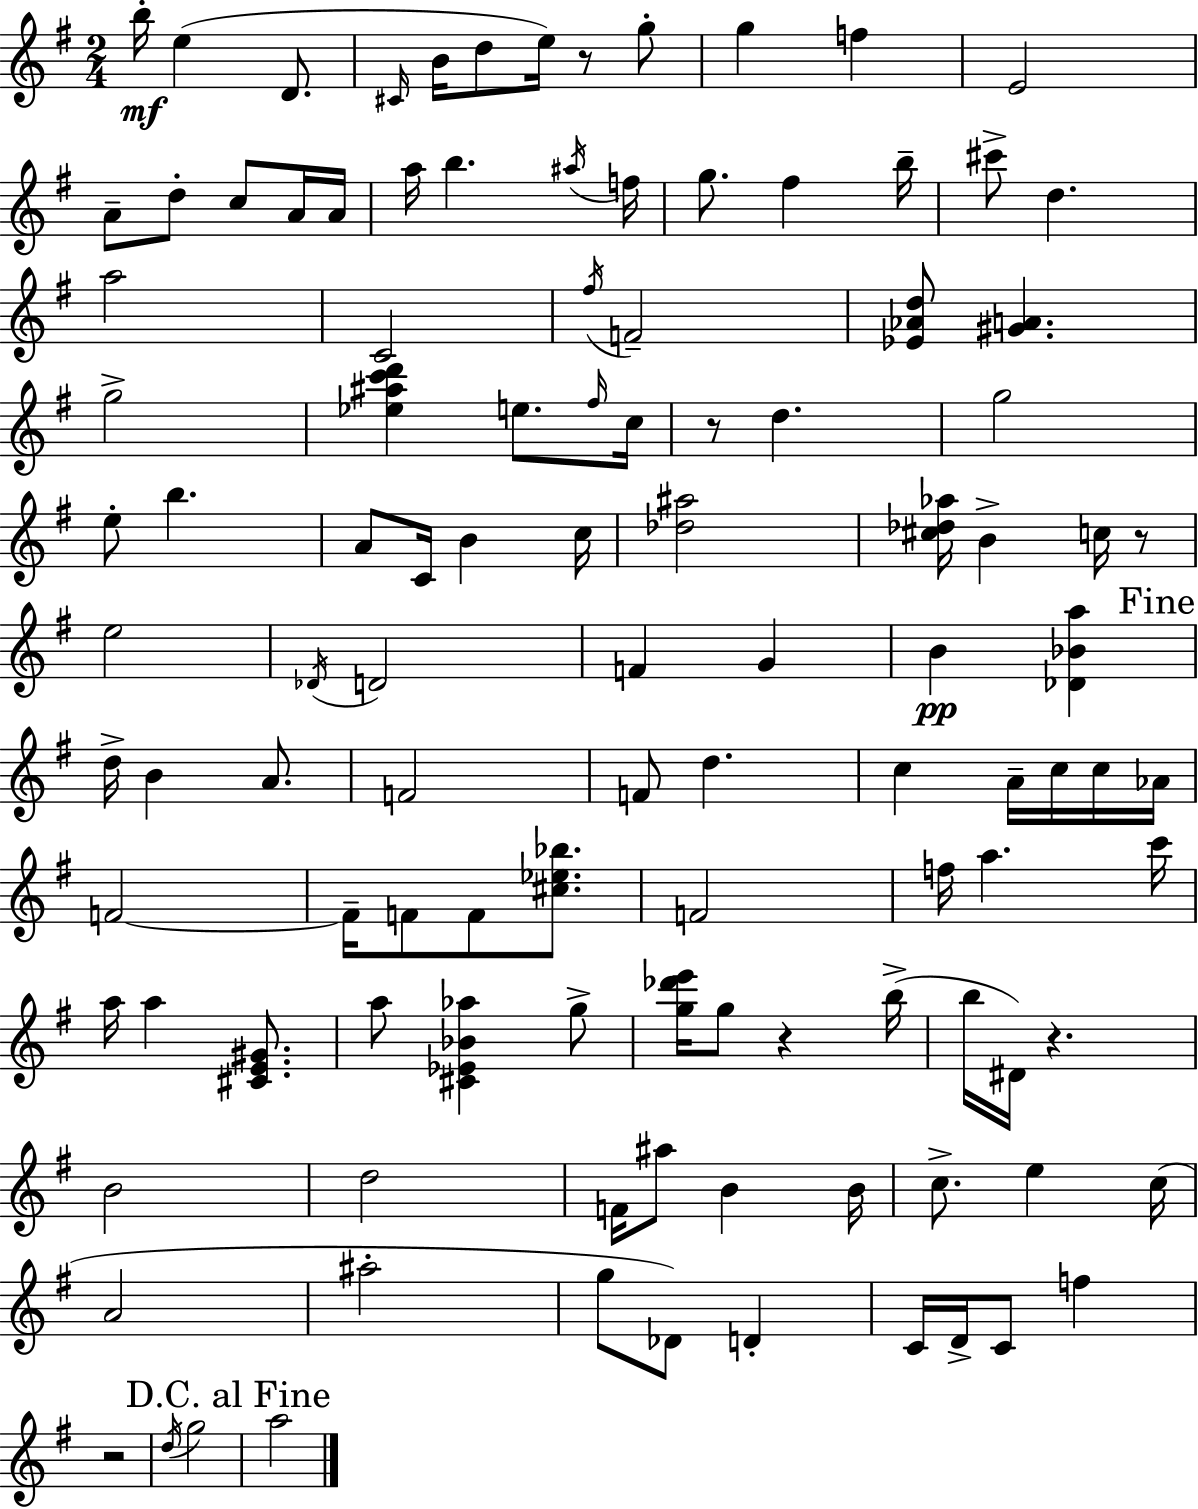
{
  \clef treble
  \numericTimeSignature
  \time 2/4
  \key g \major
  b''16-.\mf e''4( d'8. | \grace { cis'16 } b'16 d''8 e''16) r8 g''8-. | g''4 f''4 | e'2 | \break a'8-- d''8-. c''8 a'16 a'16 | a''16 b''4. \acciaccatura { ais''16 } f''16 | g''8. fis''4 b''16-- | cis'''8-> d''4. | \break a''2 | c'2 | \acciaccatura { fis''16 } f'2-- | <ees' aes' d''>8 <gis' a'>4. | \break g''2-> | <ees'' ais'' c''' d'''>4 e''8. \grace { fis''16 } c''16 | r8 d''4. | g''2 | \break e''8-. b''4. | a'8 c'16 b'4 c''16 | <des'' ais''>2 | <cis'' des'' aes''>16 b'4-> c''16 r8 | \break e''2 | \acciaccatura { des'16 } d'2 | f'4 g'4 | b'4\pp <des' bes' a''>4 | \break \once \override Score.RehearsalMark.break-visibility = #begin-of-line-invisible \once \override Score.RehearsalMark.self-alignment-X = #RIGHT \mark "Fine" d''16-> b'4 a'8. | f'2 | f'8 d''4. | c''4 a'16-- c''16 c''16 aes'16 | \break f'2~ | f'16-- f'8 f'8 <cis'' ees'' bes''>8. | f'2 | f''16 a''4. c'''16 | \break a''16 a''4 <cis' e' gis'>8. | a''8 <cis' ees' bes' aes''>4 g''8-> | <g'' des''' e'''>16 g''8 r4 b''16->( | b''16 dis'16) r4. | \break b'2 | d''2 | f'16 ais''8 b'4 b'16 | c''8.-> e''4 c''16( | \break a'2 | ais''2-. | g''8 des'8) d'4-. | c'16 d'16-> c'8 f''4 | \break r2 | \acciaccatura { d''16 } g''2 | a''2 | \once \override Score.RehearsalMark.break-visibility = #begin-of-line-invisible \once \override Score.RehearsalMark.self-alignment-X = #RIGHT \mark "D.C. al Fine" \bar "|."
}